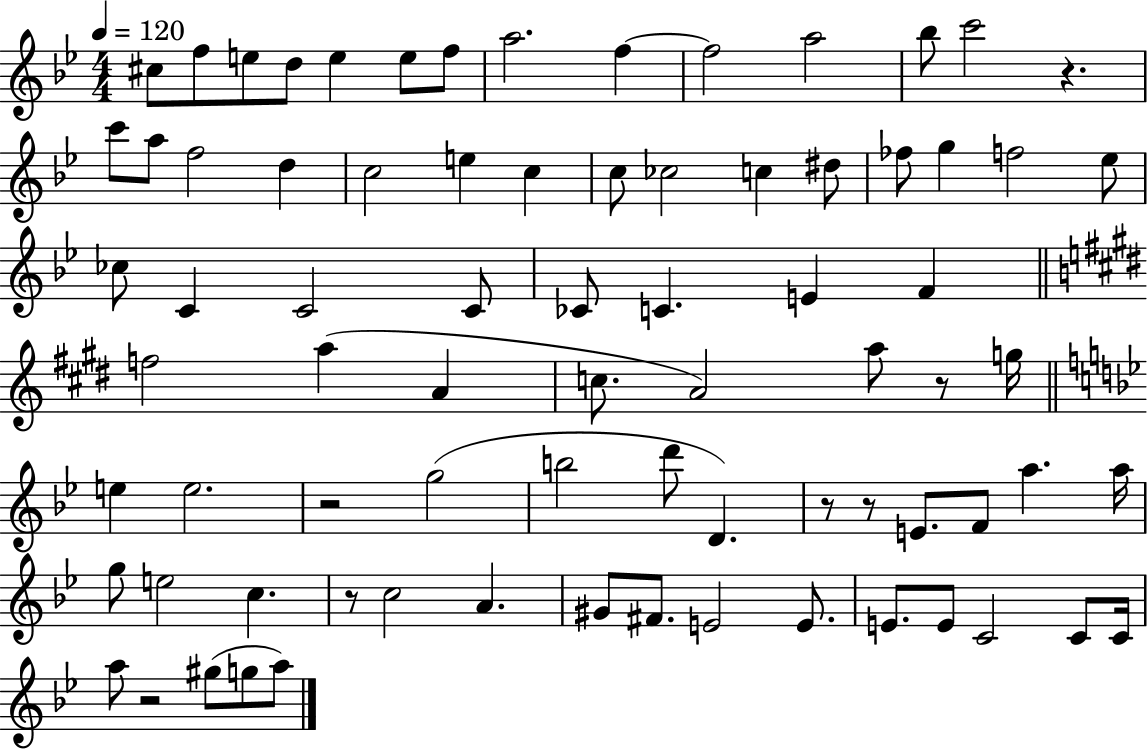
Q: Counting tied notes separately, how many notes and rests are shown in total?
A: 78